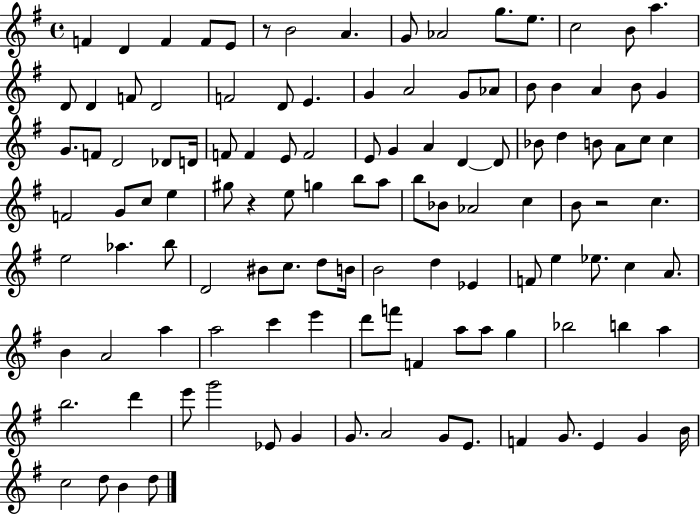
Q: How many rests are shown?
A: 3